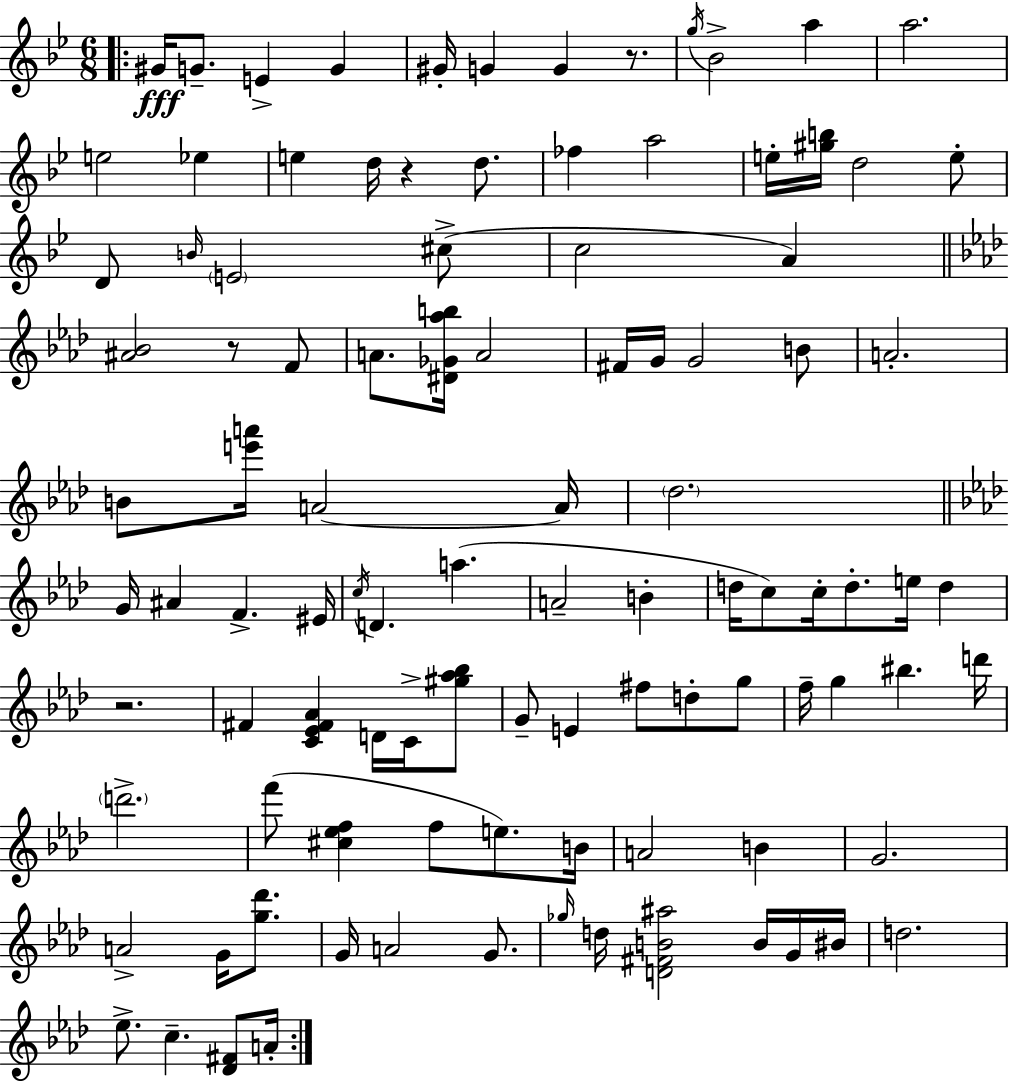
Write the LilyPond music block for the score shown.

{
  \clef treble
  \numericTimeSignature
  \time 6/8
  \key g \minor
  \repeat volta 2 { \bar ".|:" gis'16\fff g'8.-- e'4-> g'4 | gis'16-. g'4 g'4 r8. | \acciaccatura { g''16 } bes'2-> a''4 | a''2. | \break e''2 ees''4 | e''4 d''16 r4 d''8. | fes''4 a''2 | e''16-. <gis'' b''>16 d''2 e''8-. | \break d'8 \grace { b'16 } \parenthesize e'2 cis''8->( | c''2 a'4) | \bar "||" \break \key aes \major <ais' bes'>2 r8 f'8 | a'8. <dis' ges' aes'' b''>16 a'2 | fis'16 g'16 g'2 b'8 | a'2.-. | \break b'8 <e''' a'''>16 a'2~ a'16 | \parenthesize des''2. | \bar "||" \break \key f \minor g'16 ais'4 f'4.-> eis'16 | \acciaccatura { c''16 } d'4. a''4.( | a'2-- b'4-. | d''16 c''8) c''16-. d''8.-. e''16 d''4 | \break r2. | fis'4 <c' ees' fis' aes'>4 d'16 c'16-> <gis'' aes'' bes''>8 | g'8-- e'4 fis''8 d''8-. g''8 | f''16-- g''4 bis''4. d'''16 | \break \parenthesize d'''2.-> | f'''8( <cis'' ees'' f''>4 f''8 e''8.) b'16 | a'2 b'4 | g'2. | \break a'2-> g'16 <g'' des'''>8. | g'16 a'2 g'8. | \grace { ges''16 } d''16 <d' fis' b' ais''>2 b'16 g'16 bis'16 | d''2. | \break ees''8.-> c''4.-- <des' fis'>8 a'16-. | }
}